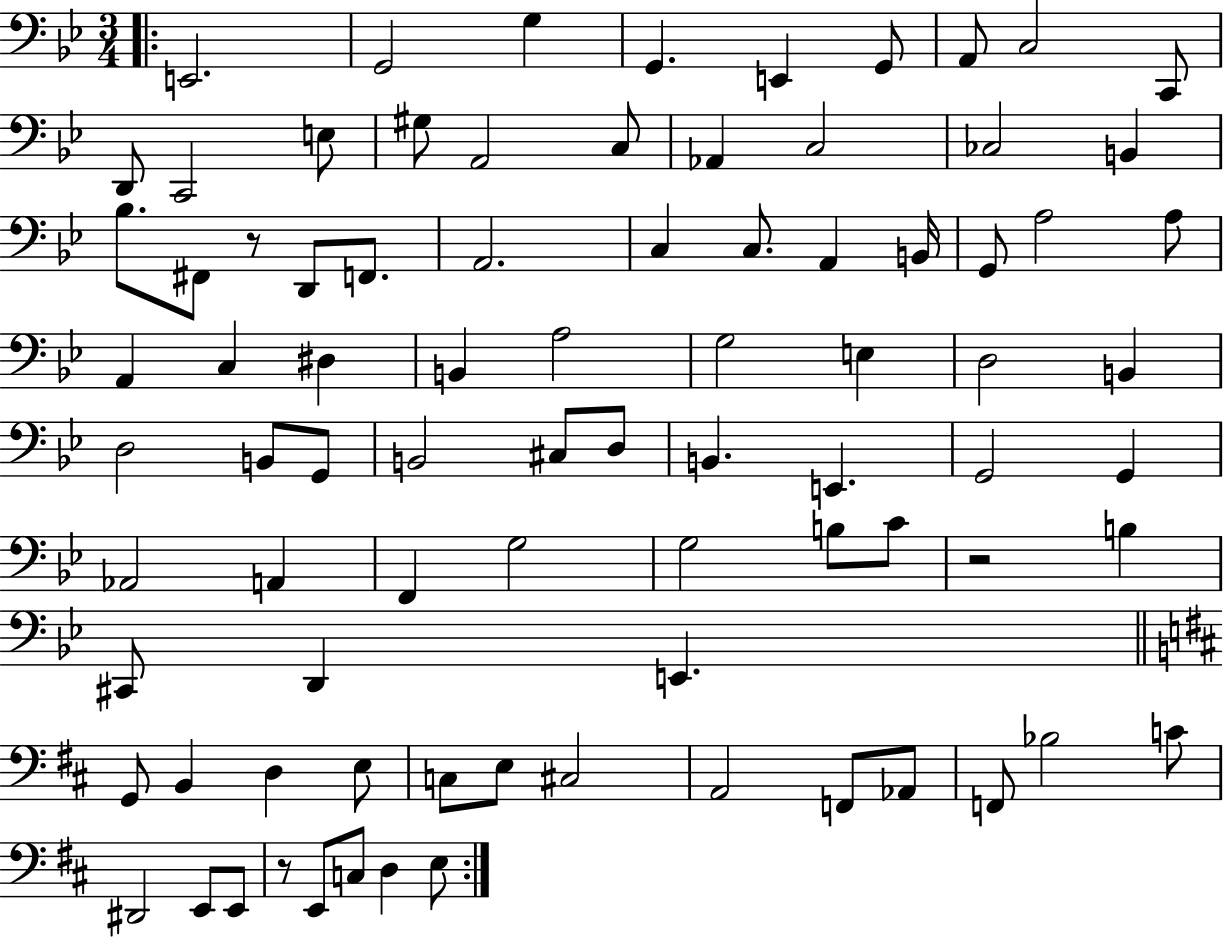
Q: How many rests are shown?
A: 3